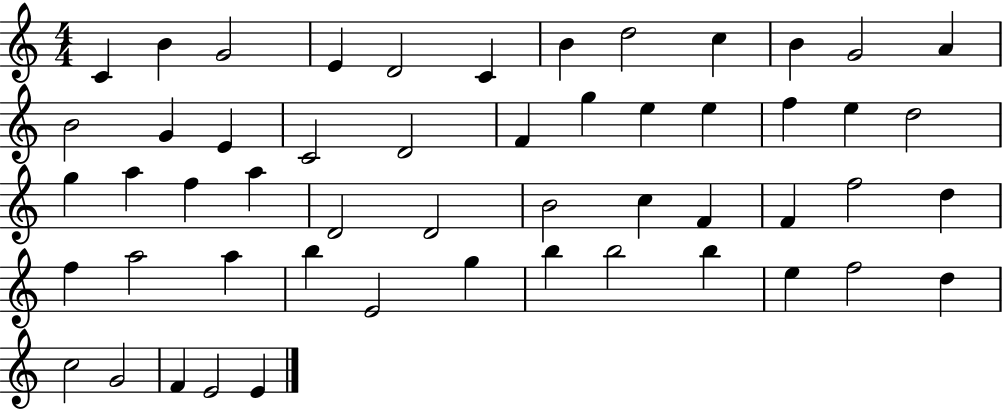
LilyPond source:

{
  \clef treble
  \numericTimeSignature
  \time 4/4
  \key c \major
  c'4 b'4 g'2 | e'4 d'2 c'4 | b'4 d''2 c''4 | b'4 g'2 a'4 | \break b'2 g'4 e'4 | c'2 d'2 | f'4 g''4 e''4 e''4 | f''4 e''4 d''2 | \break g''4 a''4 f''4 a''4 | d'2 d'2 | b'2 c''4 f'4 | f'4 f''2 d''4 | \break f''4 a''2 a''4 | b''4 e'2 g''4 | b''4 b''2 b''4 | e''4 f''2 d''4 | \break c''2 g'2 | f'4 e'2 e'4 | \bar "|."
}